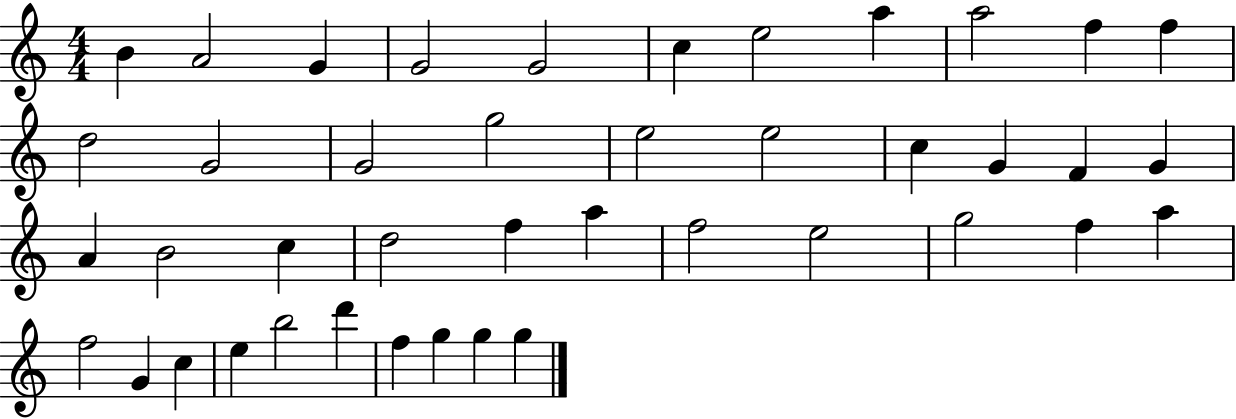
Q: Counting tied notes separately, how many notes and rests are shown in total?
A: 42